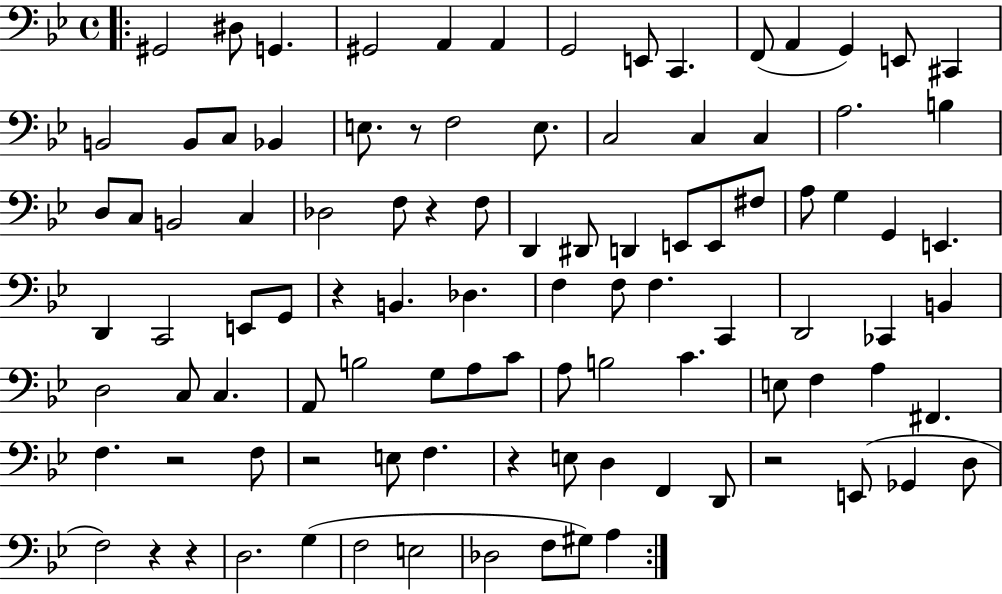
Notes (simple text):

G#2/h D#3/e G2/q. G#2/h A2/q A2/q G2/h E2/e C2/q. F2/e A2/q G2/q E2/e C#2/q B2/h B2/e C3/e Bb2/q E3/e. R/e F3/h E3/e. C3/h C3/q C3/q A3/h. B3/q D3/e C3/e B2/h C3/q Db3/h F3/e R/q F3/e D2/q D#2/e D2/q E2/e E2/e F#3/e A3/e G3/q G2/q E2/q. D2/q C2/h E2/e G2/e R/q B2/q. Db3/q. F3/q F3/e F3/q. C2/q D2/h Cb2/q B2/q D3/h C3/e C3/q. A2/e B3/h G3/e A3/e C4/e A3/e B3/h C4/q. E3/e F3/q A3/q F#2/q. F3/q. R/h F3/e R/h E3/e F3/q. R/q E3/e D3/q F2/q D2/e R/h E2/e Gb2/q D3/e F3/h R/q R/q D3/h. G3/q F3/h E3/h Db3/h F3/e G#3/e A3/q